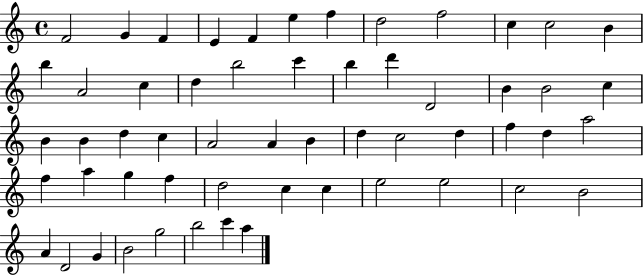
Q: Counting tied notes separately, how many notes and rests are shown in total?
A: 56